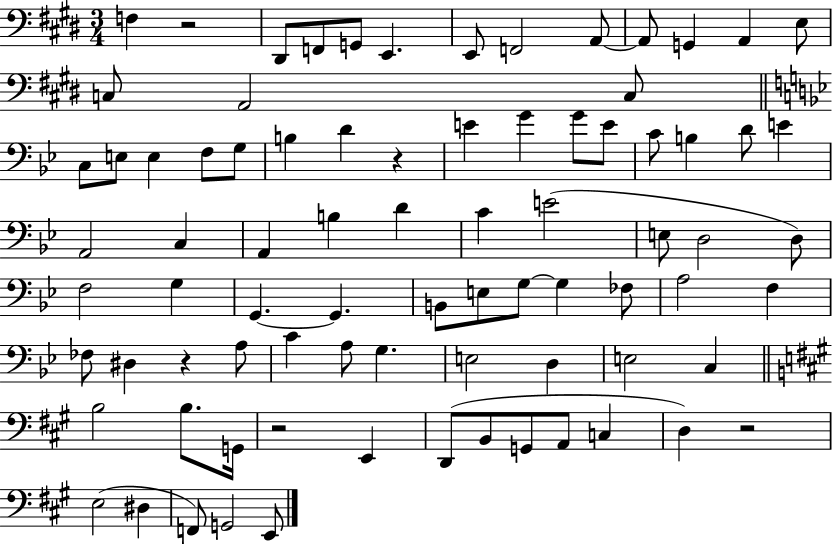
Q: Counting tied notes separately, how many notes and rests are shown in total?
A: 81